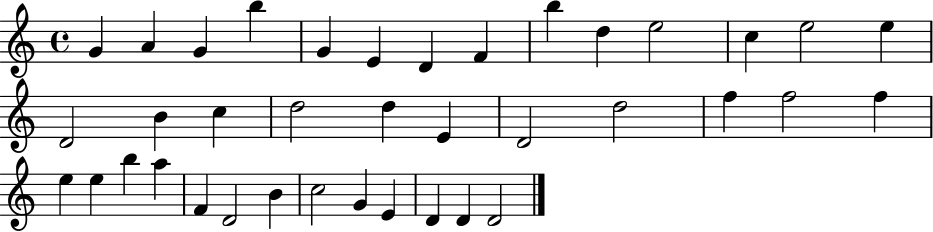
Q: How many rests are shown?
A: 0